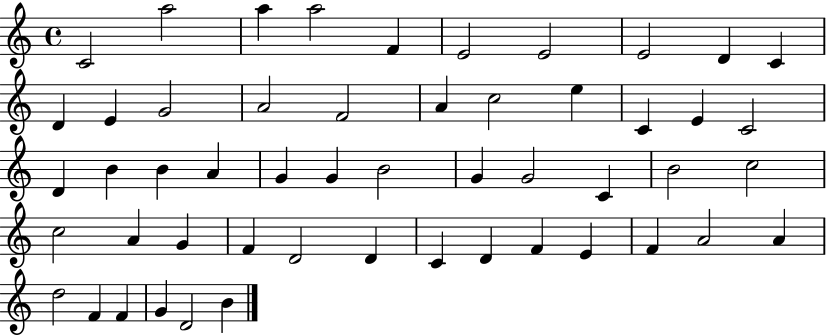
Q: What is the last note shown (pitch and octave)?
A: B4